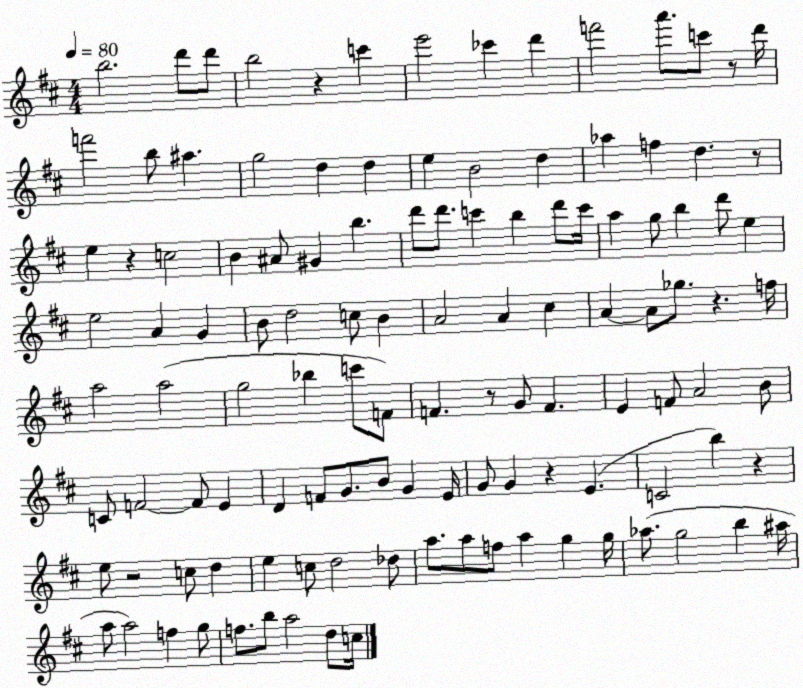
X:1
T:
M:4/4
L:1/8
Q:1/4=80
K:D
b6 d' d' | b4 z2 =c'2 | e'4 _c'2 d'2 | =f'4 a'3/2 =c' z d'/2 |
=f'4 b ^a3 | g4 d2 d2 | e2 B4 d2 | _a2 =f2 d3 z |
e2 z2 =c4 | B2 ^A ^G2 b3 | d' d'3/2 =c'2 b2 d' =c'/2 | a2 g b2 d' e2 |
e4 A2 G2 | B d4 =c B2 | A4 A2 c2 | A2- A _g3/2 z3 =f/2 |
a4 (a4 | g4 _b2 =c' =F) | =F3 z G =F3 | E2 =F A4 B |
=C =F4- =F E2 | D2 =F G3/2 B G2 E/2 | G G2 z2 (E3 | =C4 b2) z2 |
e z4 =c d2 | e2 =c d4 _d | a3/2 a =f a2 g2 g/2 | (_a3/2 g4 b2 ^a/2 |
a a4) =f2 g | =f3/2 b a4 d =c/2 |]